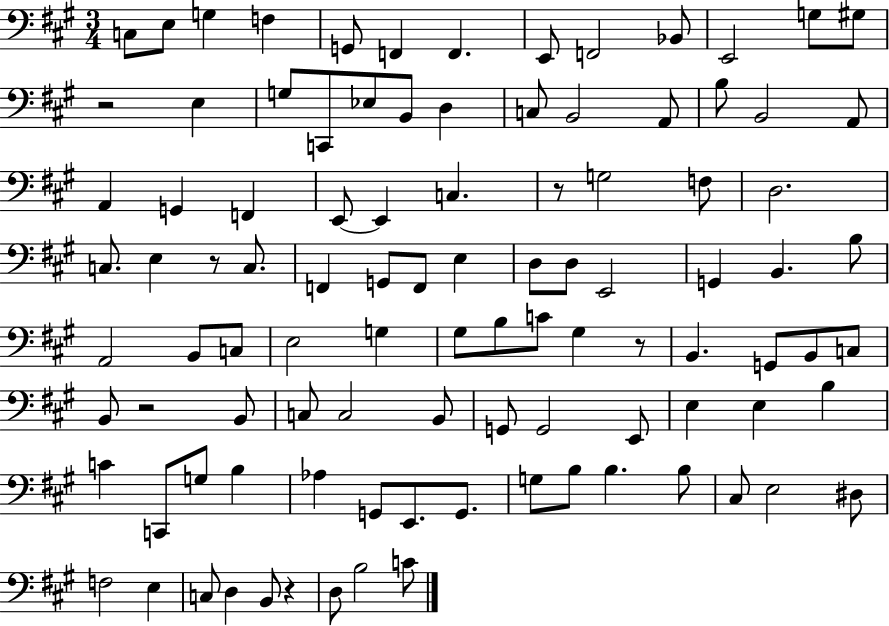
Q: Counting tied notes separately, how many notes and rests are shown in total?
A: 100